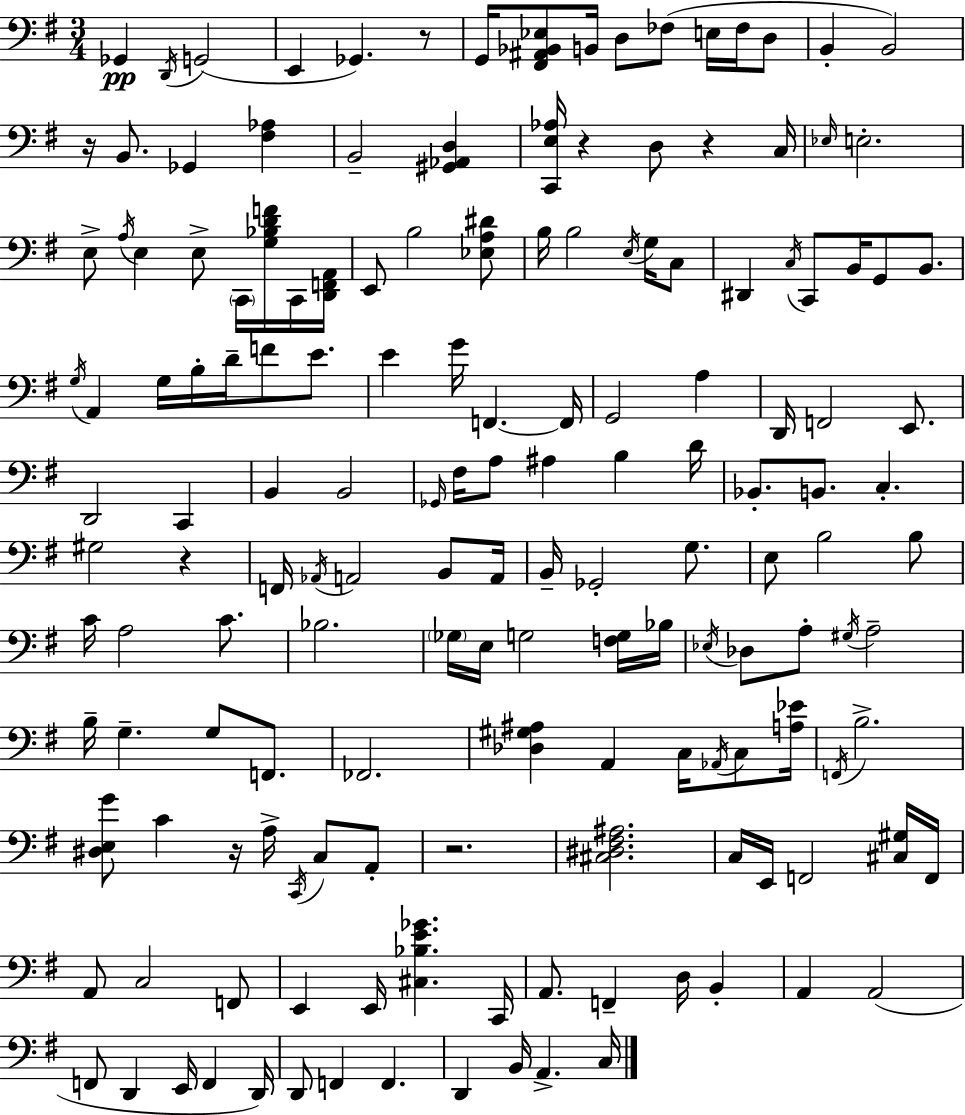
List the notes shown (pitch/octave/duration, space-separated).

Gb2/q {D2/s} G2/h E2/q Gb2/q. R/e G2/s [F#2,A#2,Bb2,Eb3]/e B2/s D3/e Fb3/e E3/s Fb3/s D3/e B2/q B2/h R/s B2/e. Gb2/q [F#3,Ab3]/q B2/h [G#2,Ab2,D3]/q [C2,E3,Ab3]/s R/q D3/e R/q C3/s {Eb3/s} E3/h. E3/e {A3/s} E3/q E3/e C2/s [G3,Bb3,D4,F4]/s C2/s [D2,F2,A2]/s E2/e B3/h [Eb3,A3,D#4]/e B3/s B3/h {E3/s} G3/s C3/e D#2/q {C3/s} C2/e B2/s G2/e B2/e. {G3/s} A2/q G3/s B3/s D4/s F4/e E4/e. E4/q G4/s F2/q. F2/s G2/h A3/q D2/s F2/h E2/e. D2/h C2/q B2/q B2/h {Gb2/s} F#3/s A3/e A#3/q B3/q D4/s Bb2/e. B2/e. C3/q. G#3/h R/q F2/s {Ab2/s} A2/h B2/e A2/s B2/s Gb2/h G3/e. E3/e B3/h B3/e C4/s A3/h C4/e. Bb3/h. Gb3/s E3/s G3/h [F3,G3]/s Bb3/s {Eb3/s} Db3/e A3/e {G#3/s} A3/h B3/s G3/q. G3/e F2/e. Fb2/h. [Db3,G#3,A#3]/q A2/q C3/s {Ab2/s} C3/e [A3,Eb4]/s {F2/s} B3/h. [D#3,E3,G4]/e C4/q R/s A3/s {C2/s} C3/e A2/e R/h. [C#3,D#3,F#3,A#3]/h. C3/s E2/s F2/h [C#3,G#3]/s F2/s A2/e C3/h F2/e E2/q E2/s [C#3,Bb3,E4,Gb4]/q. C2/s A2/e. F2/q D3/s B2/q A2/q A2/h F2/e D2/q E2/s F2/q D2/s D2/e F2/q F2/q. D2/q B2/s A2/q. C3/s